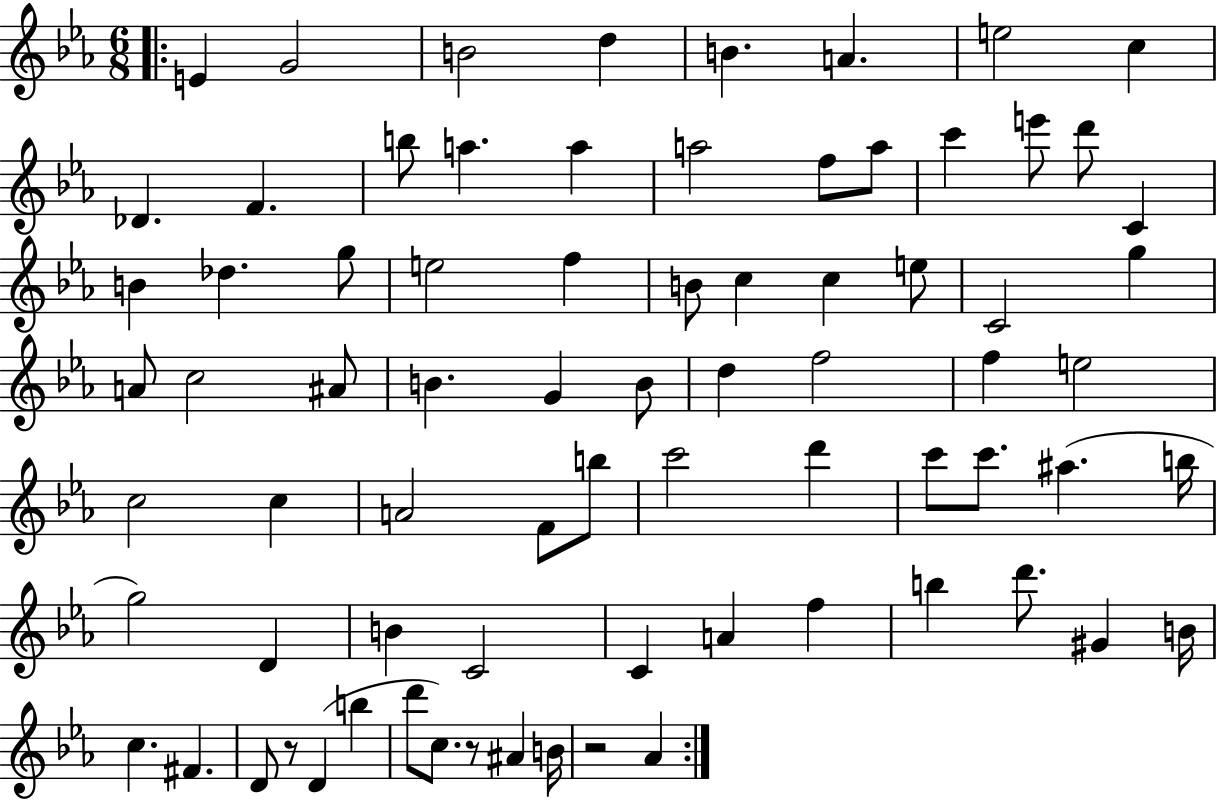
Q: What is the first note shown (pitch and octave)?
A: E4